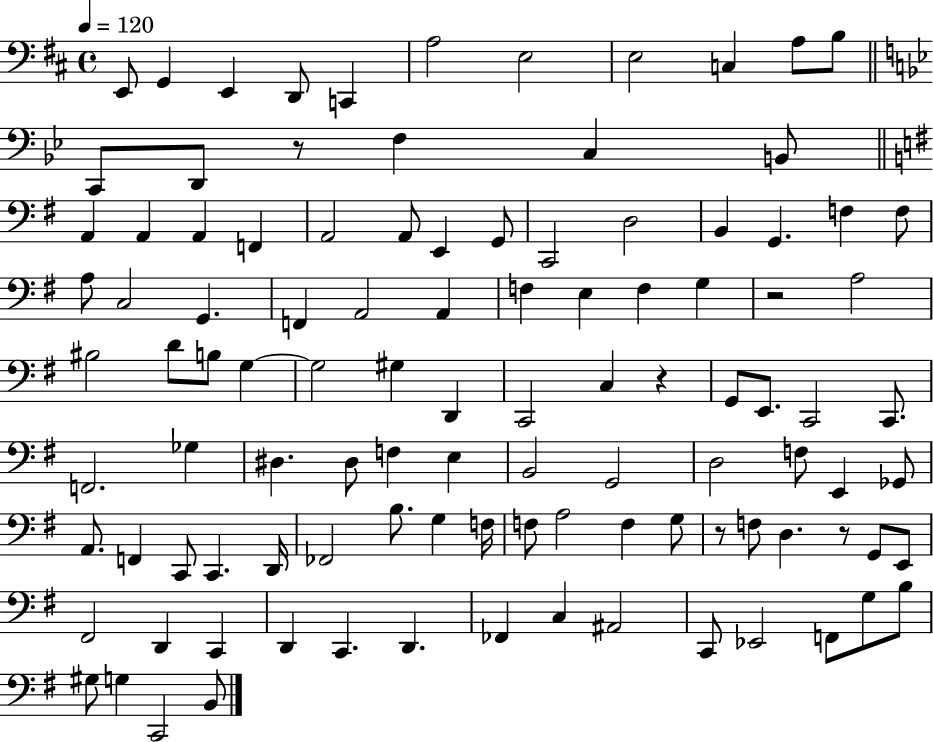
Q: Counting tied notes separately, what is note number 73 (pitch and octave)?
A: B3